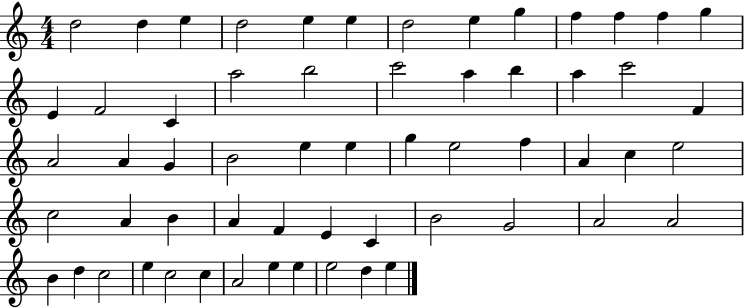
D5/h D5/q E5/q D5/h E5/q E5/q D5/h E5/q G5/q F5/q F5/q F5/q G5/q E4/q F4/h C4/q A5/h B5/h C6/h A5/q B5/q A5/q C6/h F4/q A4/h A4/q G4/q B4/h E5/q E5/q G5/q E5/h F5/q A4/q C5/q E5/h C5/h A4/q B4/q A4/q F4/q E4/q C4/q B4/h G4/h A4/h A4/h B4/q D5/q C5/h E5/q C5/h C5/q A4/h E5/q E5/q E5/h D5/q E5/q